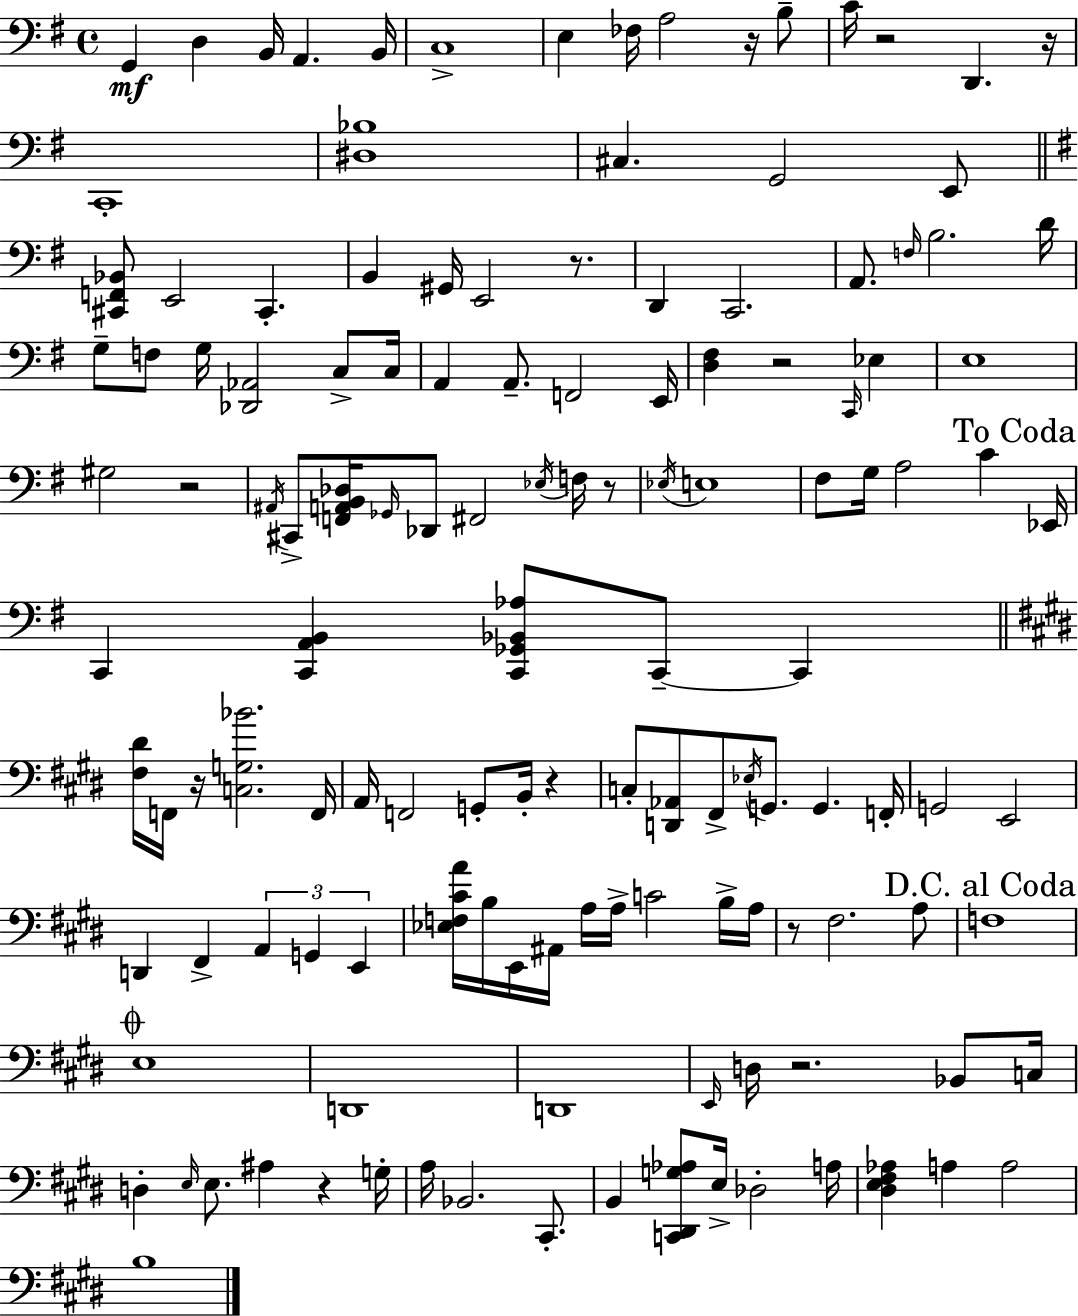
X:1
T:
M:C
L:1/8
K:Em clef=bass
!mf!G,,2 D,2 B,,/2 A,,3 B,,/2 | !accent!C,8 | E,2 _F,/2 A,4 z/2 !tenuto!B, | C/2 z4 D,,3 z/2 |
.C,,8 | [^D,_B,]8 | ^C,3 G,,4 E,, ||
K:G clef=bass
[^C,,=F,,_B,,] E,,4 .^C,,3 | B,,2 ^G,,/2 E,,4 z3/2 | D,,2 C,,6 | A,,3/2 {=F,/2} B,6 D/2 |
!tenuto!G, =F, G,/2 [_D,,_A,,]4 !accent!C, C,/2 | A,,2 !tenuto!A,,3/2 =F,,4 E,,/2 | [D,F,]2 z4 {C,,/2} _E,2 | E,8 |
^G,4 z4 | {/^A,,/2} !accent!^C,, [=F,,=A,,B,,_D,]/2 {_G,,/2} _D,, ^F,,4 {/_E,/2} =F,/2 z | {/_E,/2} =E,8 | F, G,/2 A,4 C2 _E,,/2 "^To Coda"|
C,,2 [C,,A,,B,,]2 [C,,_G,,_B,,_A,] !tenuto!C,,- C,,2 ||
K:E clef=bass
[F,D]/2 =F,,/2 z/2 [=C,=G,_B]6 =F,,/2 | A,,/2 =F,,4 .=G,, .B,,/2 z2 | .=C, [=D,,_A,,] !accent!F,, {/_E,/2} =G,,3/2 =G,,3 .=F,,/2 | =G,,4 E,,4 |
=D,,2 !accent!F,,2 (3A,,2 =G,,2 E,,2 | [_E,=F,CA]/2 B,/2 =E,,/2 ^A,,/2 =A,/2 !accent!=A,/2 =C4 !accent!B,/2 =A,/2 | z F,6 A, | =F,8 "^D.C. al Coda"|
!coda!E,8 | =D,,8 | =D,,8 | {E,,/2} =D,/2 z6 _B,, =C,/2 |
.=D,2 {E,/2} E,3/2 ^A,2 z2 .=G,/2 | A,/2 _B,,6 .C,,3/2 | B,,2 [=C,,D,,=G,_A,] !accent!E,/2 ._D,4 =A,/2 | [D,E,F,_A,]2 =A,2 =A,4 |
B,8 |]